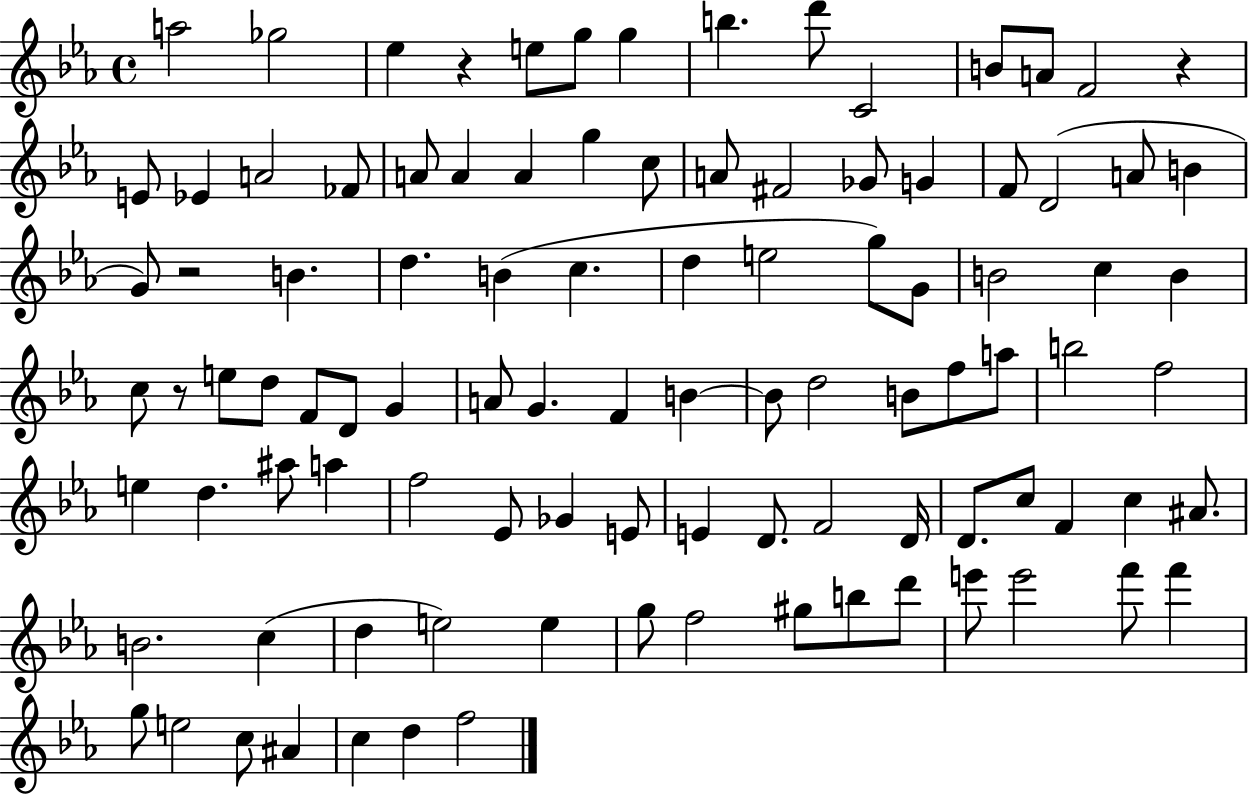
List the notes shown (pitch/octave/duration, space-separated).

A5/h Gb5/h Eb5/q R/q E5/e G5/e G5/q B5/q. D6/e C4/h B4/e A4/e F4/h R/q E4/e Eb4/q A4/h Fb4/e A4/e A4/q A4/q G5/q C5/e A4/e F#4/h Gb4/e G4/q F4/e D4/h A4/e B4/q G4/e R/h B4/q. D5/q. B4/q C5/q. D5/q E5/h G5/e G4/e B4/h C5/q B4/q C5/e R/e E5/e D5/e F4/e D4/e G4/q A4/e G4/q. F4/q B4/q B4/e D5/h B4/e F5/e A5/e B5/h F5/h E5/q D5/q. A#5/e A5/q F5/h Eb4/e Gb4/q E4/e E4/q D4/e. F4/h D4/s D4/e. C5/e F4/q C5/q A#4/e. B4/h. C5/q D5/q E5/h E5/q G5/e F5/h G#5/e B5/e D6/e E6/e E6/h F6/e F6/q G5/e E5/h C5/e A#4/q C5/q D5/q F5/h